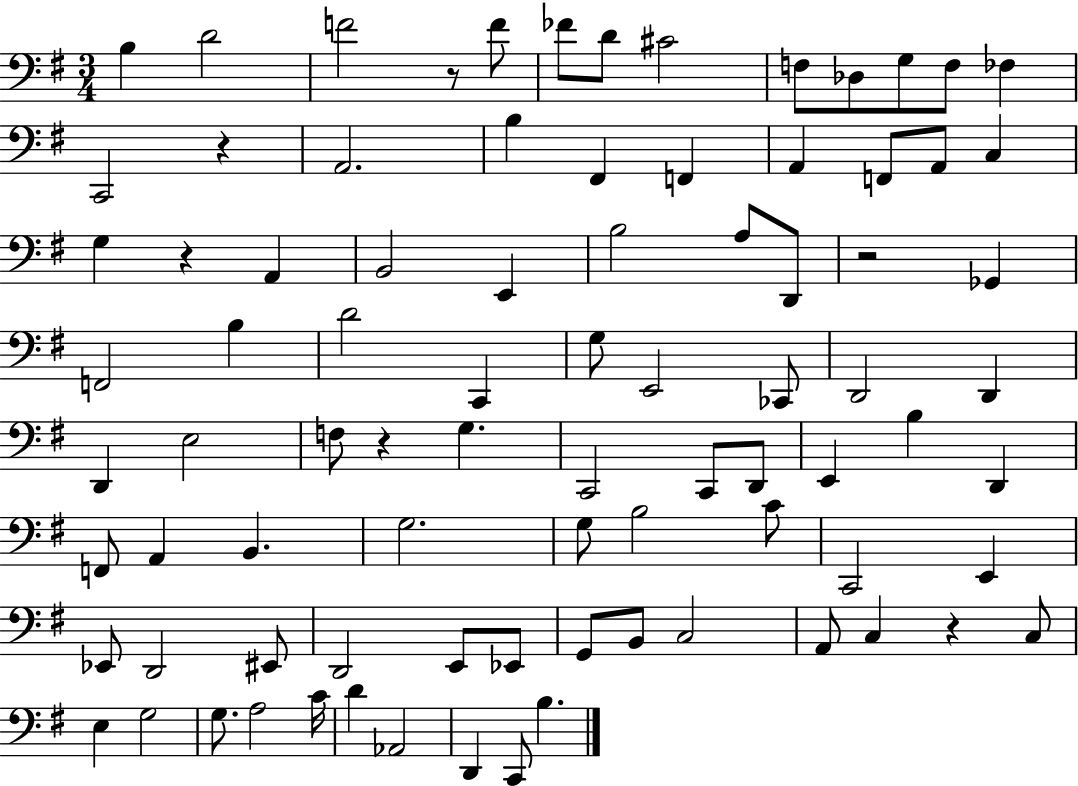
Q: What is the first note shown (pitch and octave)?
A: B3